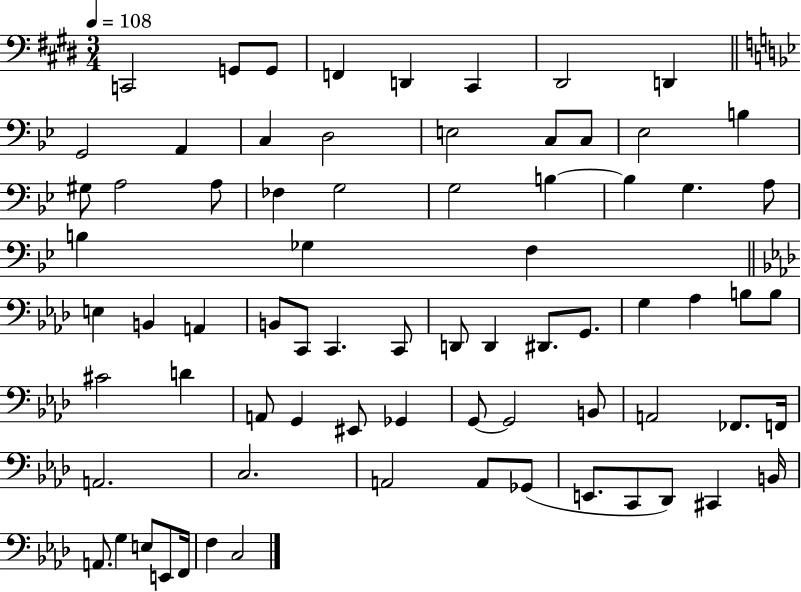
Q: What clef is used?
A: bass